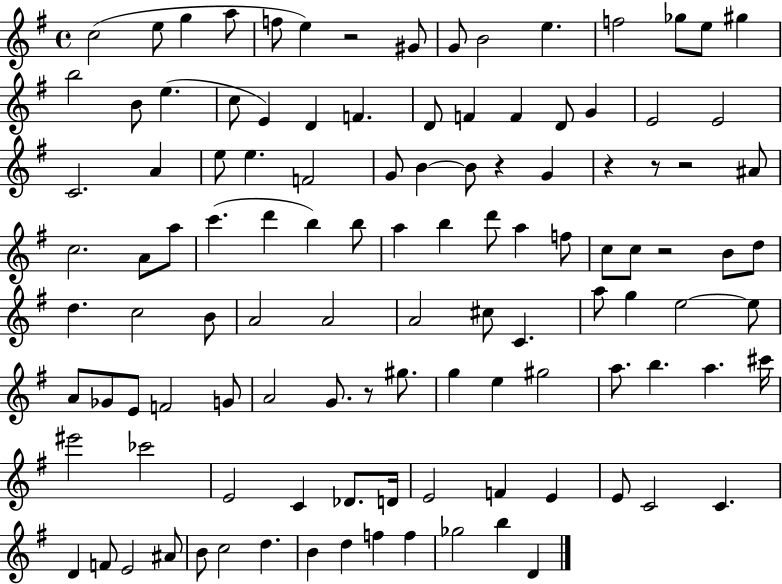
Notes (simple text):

C5/h E5/e G5/q A5/e F5/e E5/q R/h G#4/e G4/e B4/h E5/q. F5/h Gb5/e E5/e G#5/q B5/h B4/e E5/q. C5/e E4/q D4/q F4/q. D4/e F4/q F4/q D4/e G4/q E4/h E4/h C4/h. A4/q E5/e E5/q. F4/h G4/e B4/q B4/e R/q G4/q R/q R/e R/h A#4/e C5/h. A4/e A5/e C6/q. D6/q B5/q B5/e A5/q B5/q D6/e A5/q F5/e C5/e C5/e R/h B4/e D5/e D5/q. C5/h B4/e A4/h A4/h A4/h C#5/e C4/q. A5/e G5/q E5/h E5/e A4/e Gb4/e E4/e F4/h G4/e A4/h G4/e. R/e G#5/e. G5/q E5/q G#5/h A5/e. B5/q. A5/q. C#6/s E#6/h Cb6/h E4/h C4/q Db4/e. D4/s E4/h F4/q E4/q E4/e C4/h C4/q. D4/q F4/e E4/h A#4/e B4/e C5/h D5/q. B4/q D5/q F5/q F5/q Gb5/h B5/q D4/q